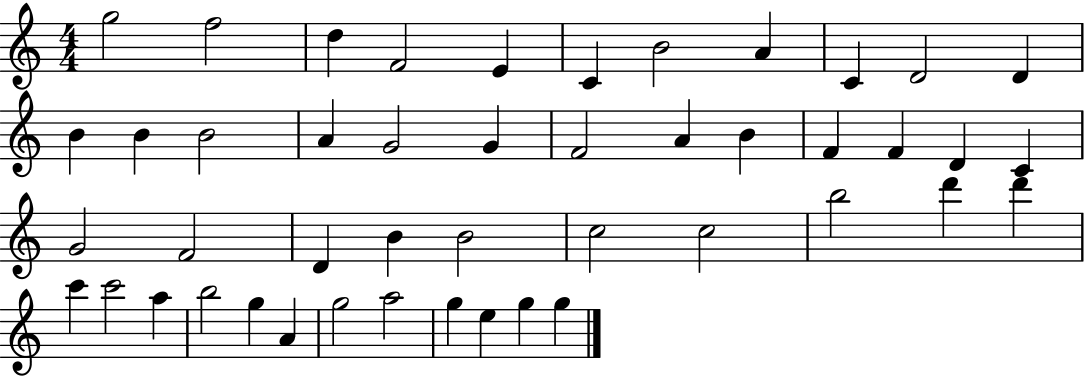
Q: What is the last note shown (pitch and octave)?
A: G5